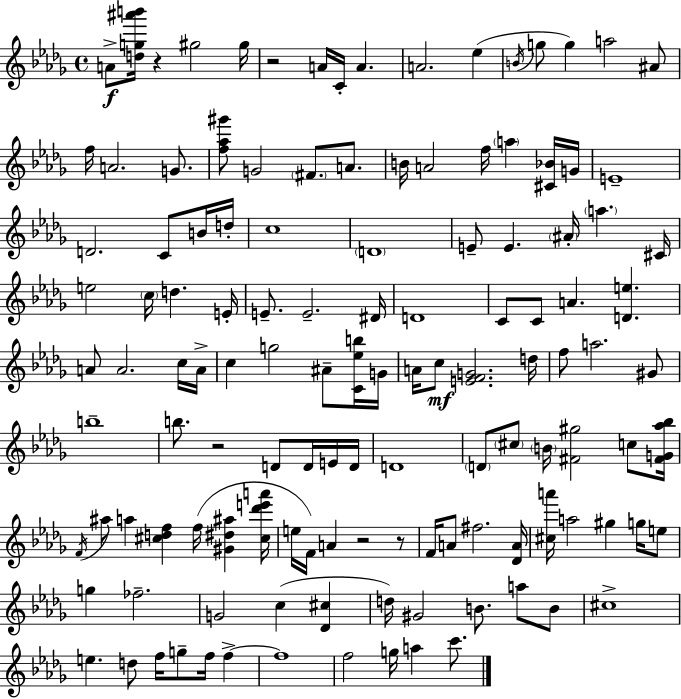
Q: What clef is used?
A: treble